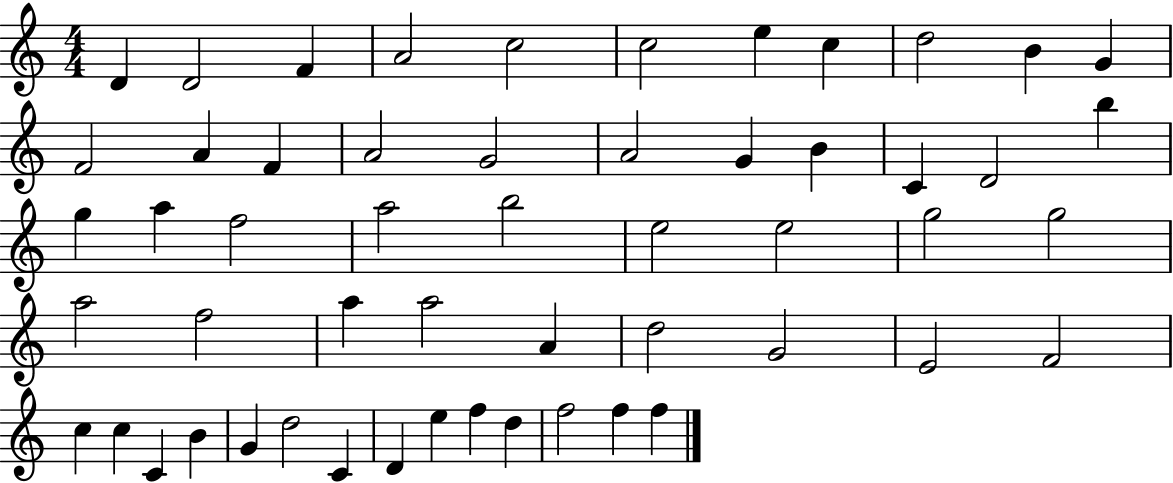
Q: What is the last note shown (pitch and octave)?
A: F5